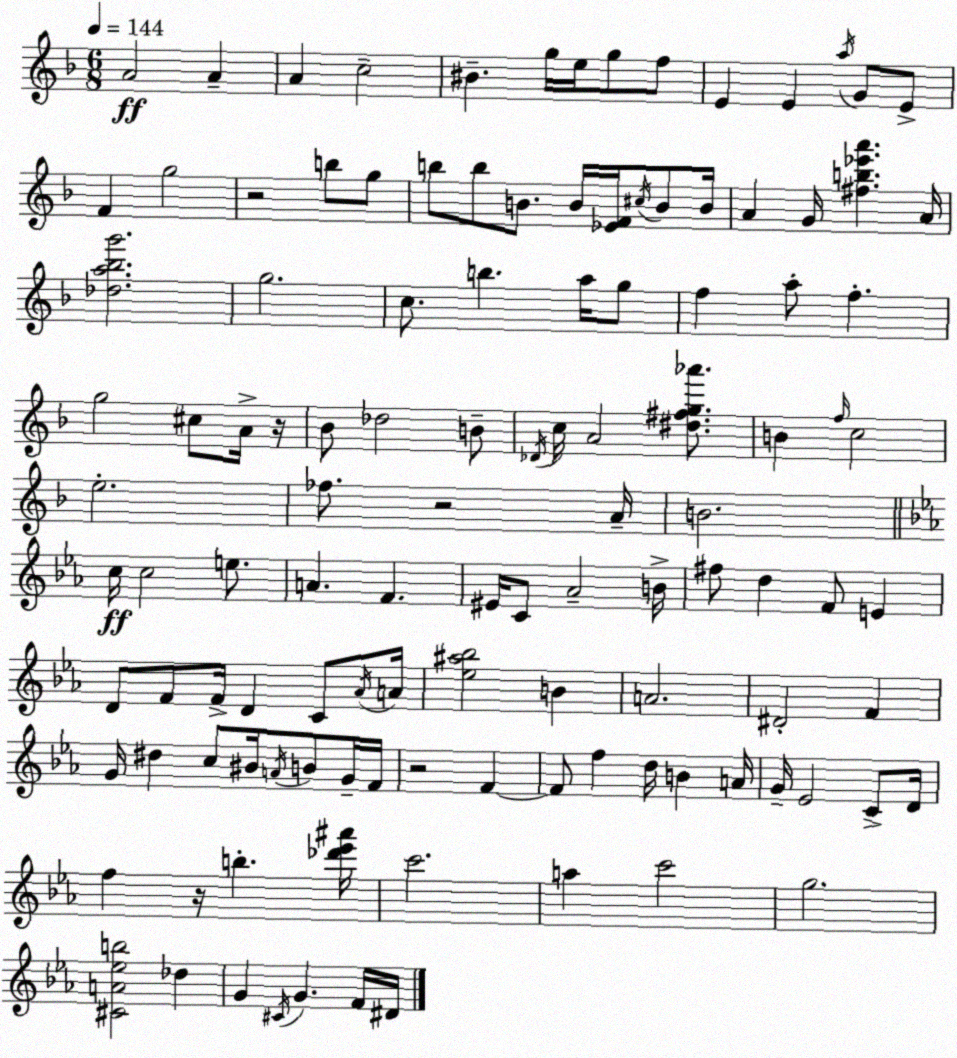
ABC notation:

X:1
T:
M:6/8
L:1/8
Q:1/4=144
K:F
!ff!A4 !tenuto!A2 | A2 !tenuto!c4 | !tenuto!^B3 g/2 e/2 g f | E2 E2 {/a/2} G !accent!E |
F2 g4 | z4 =b g | =b =b =B3/2 =B/2 [_EF]/2 {/^c/2} =B =B/2 | A2 G/2 [^f=b_e'a']3 A/2 |
[_dabg']6 | g6 | c3/2 =b3 a/2 g | f2 .a .f3 |
g4 ^c !accent!A/2 z/2 | B _d4 !tenuto!=B | {/_D/2} c/2 A4 [^d^fg_a']3/2 | =B2 {f/2} c4 |
.e6 | _f3/2 z4 !tenuto!A/2 | =B6 ||
K:Cm
!ff!c/2 c4 =e3/2 | =A3 F3 | ^E/2 C !tenuto!A4 !accent!=B/2 | ^f d2 =F =E2 |
D F !accent!F/2 D2 C {/A/2} =A/2 | [e^ab]4 =B2 | =A6 | .^D4 F2 |
G/2 ^d2 c ^B/2 {/=A/2} =B !tenuto!G/2 F/2 | z4 F2- | F f2 d/2 =B2 =A/2 | !tenuto!G/2 E4 !accent!C D/2 |
f2 z/2 .=b3 [_d'e'^a']/2 | c'6 | =a2 c'4 | g6 |
[^C=Ae=b]4 _d2 | G2 {/^C/2} G3 F/2 ^D/2 |]